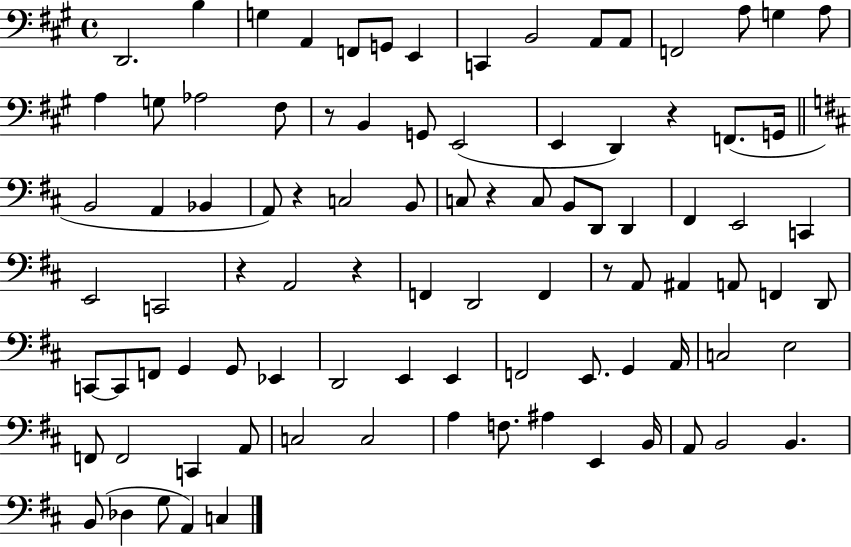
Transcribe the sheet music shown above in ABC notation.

X:1
T:
M:C
L:1/8
K:A clef=bass
D,,6 B,2 | =G,2 A,,2 =F,, =G,, E,,2 | =C,,2 B,,4 A,, A,, | =F,,4 A, =G,2 A, |
A,2 =G, _A,4 F, | z B,,2 =G,, (E,,4 | E,,2 D,,2) z2 (=F,,3/2 =G,,/2 ||
K:D clef=bass
B,,4 A,,2 _B,,2 | A,,) z2 =C,4 B,, | =C, z2 =C, B,, D,, D,,2 | F,,2 E,,4 =C,,2 |
E,,4 =C,,4 | z2 A,,4 z2 | =F,,2 D,,4 =F,,2 | z A,, ^A,,2 =A,, =F,,2 D,, |
=C,,- =C,, =F,, G,,2 G,, _E,,2 | D,,4 E,,2 E,,2 | =F,,4 E,,3/2 G,,2 A,,/2 | =C,4 E,4 |
=F,, =F,,4 =C,,2 A,, | =C,4 =C,4 | A,2 =F,3/2 ^A,2 E,,2 B,,/2 | A,, B,,4 B,,3 |
(B,, _D,2 G, A,,2) =C,2 |]